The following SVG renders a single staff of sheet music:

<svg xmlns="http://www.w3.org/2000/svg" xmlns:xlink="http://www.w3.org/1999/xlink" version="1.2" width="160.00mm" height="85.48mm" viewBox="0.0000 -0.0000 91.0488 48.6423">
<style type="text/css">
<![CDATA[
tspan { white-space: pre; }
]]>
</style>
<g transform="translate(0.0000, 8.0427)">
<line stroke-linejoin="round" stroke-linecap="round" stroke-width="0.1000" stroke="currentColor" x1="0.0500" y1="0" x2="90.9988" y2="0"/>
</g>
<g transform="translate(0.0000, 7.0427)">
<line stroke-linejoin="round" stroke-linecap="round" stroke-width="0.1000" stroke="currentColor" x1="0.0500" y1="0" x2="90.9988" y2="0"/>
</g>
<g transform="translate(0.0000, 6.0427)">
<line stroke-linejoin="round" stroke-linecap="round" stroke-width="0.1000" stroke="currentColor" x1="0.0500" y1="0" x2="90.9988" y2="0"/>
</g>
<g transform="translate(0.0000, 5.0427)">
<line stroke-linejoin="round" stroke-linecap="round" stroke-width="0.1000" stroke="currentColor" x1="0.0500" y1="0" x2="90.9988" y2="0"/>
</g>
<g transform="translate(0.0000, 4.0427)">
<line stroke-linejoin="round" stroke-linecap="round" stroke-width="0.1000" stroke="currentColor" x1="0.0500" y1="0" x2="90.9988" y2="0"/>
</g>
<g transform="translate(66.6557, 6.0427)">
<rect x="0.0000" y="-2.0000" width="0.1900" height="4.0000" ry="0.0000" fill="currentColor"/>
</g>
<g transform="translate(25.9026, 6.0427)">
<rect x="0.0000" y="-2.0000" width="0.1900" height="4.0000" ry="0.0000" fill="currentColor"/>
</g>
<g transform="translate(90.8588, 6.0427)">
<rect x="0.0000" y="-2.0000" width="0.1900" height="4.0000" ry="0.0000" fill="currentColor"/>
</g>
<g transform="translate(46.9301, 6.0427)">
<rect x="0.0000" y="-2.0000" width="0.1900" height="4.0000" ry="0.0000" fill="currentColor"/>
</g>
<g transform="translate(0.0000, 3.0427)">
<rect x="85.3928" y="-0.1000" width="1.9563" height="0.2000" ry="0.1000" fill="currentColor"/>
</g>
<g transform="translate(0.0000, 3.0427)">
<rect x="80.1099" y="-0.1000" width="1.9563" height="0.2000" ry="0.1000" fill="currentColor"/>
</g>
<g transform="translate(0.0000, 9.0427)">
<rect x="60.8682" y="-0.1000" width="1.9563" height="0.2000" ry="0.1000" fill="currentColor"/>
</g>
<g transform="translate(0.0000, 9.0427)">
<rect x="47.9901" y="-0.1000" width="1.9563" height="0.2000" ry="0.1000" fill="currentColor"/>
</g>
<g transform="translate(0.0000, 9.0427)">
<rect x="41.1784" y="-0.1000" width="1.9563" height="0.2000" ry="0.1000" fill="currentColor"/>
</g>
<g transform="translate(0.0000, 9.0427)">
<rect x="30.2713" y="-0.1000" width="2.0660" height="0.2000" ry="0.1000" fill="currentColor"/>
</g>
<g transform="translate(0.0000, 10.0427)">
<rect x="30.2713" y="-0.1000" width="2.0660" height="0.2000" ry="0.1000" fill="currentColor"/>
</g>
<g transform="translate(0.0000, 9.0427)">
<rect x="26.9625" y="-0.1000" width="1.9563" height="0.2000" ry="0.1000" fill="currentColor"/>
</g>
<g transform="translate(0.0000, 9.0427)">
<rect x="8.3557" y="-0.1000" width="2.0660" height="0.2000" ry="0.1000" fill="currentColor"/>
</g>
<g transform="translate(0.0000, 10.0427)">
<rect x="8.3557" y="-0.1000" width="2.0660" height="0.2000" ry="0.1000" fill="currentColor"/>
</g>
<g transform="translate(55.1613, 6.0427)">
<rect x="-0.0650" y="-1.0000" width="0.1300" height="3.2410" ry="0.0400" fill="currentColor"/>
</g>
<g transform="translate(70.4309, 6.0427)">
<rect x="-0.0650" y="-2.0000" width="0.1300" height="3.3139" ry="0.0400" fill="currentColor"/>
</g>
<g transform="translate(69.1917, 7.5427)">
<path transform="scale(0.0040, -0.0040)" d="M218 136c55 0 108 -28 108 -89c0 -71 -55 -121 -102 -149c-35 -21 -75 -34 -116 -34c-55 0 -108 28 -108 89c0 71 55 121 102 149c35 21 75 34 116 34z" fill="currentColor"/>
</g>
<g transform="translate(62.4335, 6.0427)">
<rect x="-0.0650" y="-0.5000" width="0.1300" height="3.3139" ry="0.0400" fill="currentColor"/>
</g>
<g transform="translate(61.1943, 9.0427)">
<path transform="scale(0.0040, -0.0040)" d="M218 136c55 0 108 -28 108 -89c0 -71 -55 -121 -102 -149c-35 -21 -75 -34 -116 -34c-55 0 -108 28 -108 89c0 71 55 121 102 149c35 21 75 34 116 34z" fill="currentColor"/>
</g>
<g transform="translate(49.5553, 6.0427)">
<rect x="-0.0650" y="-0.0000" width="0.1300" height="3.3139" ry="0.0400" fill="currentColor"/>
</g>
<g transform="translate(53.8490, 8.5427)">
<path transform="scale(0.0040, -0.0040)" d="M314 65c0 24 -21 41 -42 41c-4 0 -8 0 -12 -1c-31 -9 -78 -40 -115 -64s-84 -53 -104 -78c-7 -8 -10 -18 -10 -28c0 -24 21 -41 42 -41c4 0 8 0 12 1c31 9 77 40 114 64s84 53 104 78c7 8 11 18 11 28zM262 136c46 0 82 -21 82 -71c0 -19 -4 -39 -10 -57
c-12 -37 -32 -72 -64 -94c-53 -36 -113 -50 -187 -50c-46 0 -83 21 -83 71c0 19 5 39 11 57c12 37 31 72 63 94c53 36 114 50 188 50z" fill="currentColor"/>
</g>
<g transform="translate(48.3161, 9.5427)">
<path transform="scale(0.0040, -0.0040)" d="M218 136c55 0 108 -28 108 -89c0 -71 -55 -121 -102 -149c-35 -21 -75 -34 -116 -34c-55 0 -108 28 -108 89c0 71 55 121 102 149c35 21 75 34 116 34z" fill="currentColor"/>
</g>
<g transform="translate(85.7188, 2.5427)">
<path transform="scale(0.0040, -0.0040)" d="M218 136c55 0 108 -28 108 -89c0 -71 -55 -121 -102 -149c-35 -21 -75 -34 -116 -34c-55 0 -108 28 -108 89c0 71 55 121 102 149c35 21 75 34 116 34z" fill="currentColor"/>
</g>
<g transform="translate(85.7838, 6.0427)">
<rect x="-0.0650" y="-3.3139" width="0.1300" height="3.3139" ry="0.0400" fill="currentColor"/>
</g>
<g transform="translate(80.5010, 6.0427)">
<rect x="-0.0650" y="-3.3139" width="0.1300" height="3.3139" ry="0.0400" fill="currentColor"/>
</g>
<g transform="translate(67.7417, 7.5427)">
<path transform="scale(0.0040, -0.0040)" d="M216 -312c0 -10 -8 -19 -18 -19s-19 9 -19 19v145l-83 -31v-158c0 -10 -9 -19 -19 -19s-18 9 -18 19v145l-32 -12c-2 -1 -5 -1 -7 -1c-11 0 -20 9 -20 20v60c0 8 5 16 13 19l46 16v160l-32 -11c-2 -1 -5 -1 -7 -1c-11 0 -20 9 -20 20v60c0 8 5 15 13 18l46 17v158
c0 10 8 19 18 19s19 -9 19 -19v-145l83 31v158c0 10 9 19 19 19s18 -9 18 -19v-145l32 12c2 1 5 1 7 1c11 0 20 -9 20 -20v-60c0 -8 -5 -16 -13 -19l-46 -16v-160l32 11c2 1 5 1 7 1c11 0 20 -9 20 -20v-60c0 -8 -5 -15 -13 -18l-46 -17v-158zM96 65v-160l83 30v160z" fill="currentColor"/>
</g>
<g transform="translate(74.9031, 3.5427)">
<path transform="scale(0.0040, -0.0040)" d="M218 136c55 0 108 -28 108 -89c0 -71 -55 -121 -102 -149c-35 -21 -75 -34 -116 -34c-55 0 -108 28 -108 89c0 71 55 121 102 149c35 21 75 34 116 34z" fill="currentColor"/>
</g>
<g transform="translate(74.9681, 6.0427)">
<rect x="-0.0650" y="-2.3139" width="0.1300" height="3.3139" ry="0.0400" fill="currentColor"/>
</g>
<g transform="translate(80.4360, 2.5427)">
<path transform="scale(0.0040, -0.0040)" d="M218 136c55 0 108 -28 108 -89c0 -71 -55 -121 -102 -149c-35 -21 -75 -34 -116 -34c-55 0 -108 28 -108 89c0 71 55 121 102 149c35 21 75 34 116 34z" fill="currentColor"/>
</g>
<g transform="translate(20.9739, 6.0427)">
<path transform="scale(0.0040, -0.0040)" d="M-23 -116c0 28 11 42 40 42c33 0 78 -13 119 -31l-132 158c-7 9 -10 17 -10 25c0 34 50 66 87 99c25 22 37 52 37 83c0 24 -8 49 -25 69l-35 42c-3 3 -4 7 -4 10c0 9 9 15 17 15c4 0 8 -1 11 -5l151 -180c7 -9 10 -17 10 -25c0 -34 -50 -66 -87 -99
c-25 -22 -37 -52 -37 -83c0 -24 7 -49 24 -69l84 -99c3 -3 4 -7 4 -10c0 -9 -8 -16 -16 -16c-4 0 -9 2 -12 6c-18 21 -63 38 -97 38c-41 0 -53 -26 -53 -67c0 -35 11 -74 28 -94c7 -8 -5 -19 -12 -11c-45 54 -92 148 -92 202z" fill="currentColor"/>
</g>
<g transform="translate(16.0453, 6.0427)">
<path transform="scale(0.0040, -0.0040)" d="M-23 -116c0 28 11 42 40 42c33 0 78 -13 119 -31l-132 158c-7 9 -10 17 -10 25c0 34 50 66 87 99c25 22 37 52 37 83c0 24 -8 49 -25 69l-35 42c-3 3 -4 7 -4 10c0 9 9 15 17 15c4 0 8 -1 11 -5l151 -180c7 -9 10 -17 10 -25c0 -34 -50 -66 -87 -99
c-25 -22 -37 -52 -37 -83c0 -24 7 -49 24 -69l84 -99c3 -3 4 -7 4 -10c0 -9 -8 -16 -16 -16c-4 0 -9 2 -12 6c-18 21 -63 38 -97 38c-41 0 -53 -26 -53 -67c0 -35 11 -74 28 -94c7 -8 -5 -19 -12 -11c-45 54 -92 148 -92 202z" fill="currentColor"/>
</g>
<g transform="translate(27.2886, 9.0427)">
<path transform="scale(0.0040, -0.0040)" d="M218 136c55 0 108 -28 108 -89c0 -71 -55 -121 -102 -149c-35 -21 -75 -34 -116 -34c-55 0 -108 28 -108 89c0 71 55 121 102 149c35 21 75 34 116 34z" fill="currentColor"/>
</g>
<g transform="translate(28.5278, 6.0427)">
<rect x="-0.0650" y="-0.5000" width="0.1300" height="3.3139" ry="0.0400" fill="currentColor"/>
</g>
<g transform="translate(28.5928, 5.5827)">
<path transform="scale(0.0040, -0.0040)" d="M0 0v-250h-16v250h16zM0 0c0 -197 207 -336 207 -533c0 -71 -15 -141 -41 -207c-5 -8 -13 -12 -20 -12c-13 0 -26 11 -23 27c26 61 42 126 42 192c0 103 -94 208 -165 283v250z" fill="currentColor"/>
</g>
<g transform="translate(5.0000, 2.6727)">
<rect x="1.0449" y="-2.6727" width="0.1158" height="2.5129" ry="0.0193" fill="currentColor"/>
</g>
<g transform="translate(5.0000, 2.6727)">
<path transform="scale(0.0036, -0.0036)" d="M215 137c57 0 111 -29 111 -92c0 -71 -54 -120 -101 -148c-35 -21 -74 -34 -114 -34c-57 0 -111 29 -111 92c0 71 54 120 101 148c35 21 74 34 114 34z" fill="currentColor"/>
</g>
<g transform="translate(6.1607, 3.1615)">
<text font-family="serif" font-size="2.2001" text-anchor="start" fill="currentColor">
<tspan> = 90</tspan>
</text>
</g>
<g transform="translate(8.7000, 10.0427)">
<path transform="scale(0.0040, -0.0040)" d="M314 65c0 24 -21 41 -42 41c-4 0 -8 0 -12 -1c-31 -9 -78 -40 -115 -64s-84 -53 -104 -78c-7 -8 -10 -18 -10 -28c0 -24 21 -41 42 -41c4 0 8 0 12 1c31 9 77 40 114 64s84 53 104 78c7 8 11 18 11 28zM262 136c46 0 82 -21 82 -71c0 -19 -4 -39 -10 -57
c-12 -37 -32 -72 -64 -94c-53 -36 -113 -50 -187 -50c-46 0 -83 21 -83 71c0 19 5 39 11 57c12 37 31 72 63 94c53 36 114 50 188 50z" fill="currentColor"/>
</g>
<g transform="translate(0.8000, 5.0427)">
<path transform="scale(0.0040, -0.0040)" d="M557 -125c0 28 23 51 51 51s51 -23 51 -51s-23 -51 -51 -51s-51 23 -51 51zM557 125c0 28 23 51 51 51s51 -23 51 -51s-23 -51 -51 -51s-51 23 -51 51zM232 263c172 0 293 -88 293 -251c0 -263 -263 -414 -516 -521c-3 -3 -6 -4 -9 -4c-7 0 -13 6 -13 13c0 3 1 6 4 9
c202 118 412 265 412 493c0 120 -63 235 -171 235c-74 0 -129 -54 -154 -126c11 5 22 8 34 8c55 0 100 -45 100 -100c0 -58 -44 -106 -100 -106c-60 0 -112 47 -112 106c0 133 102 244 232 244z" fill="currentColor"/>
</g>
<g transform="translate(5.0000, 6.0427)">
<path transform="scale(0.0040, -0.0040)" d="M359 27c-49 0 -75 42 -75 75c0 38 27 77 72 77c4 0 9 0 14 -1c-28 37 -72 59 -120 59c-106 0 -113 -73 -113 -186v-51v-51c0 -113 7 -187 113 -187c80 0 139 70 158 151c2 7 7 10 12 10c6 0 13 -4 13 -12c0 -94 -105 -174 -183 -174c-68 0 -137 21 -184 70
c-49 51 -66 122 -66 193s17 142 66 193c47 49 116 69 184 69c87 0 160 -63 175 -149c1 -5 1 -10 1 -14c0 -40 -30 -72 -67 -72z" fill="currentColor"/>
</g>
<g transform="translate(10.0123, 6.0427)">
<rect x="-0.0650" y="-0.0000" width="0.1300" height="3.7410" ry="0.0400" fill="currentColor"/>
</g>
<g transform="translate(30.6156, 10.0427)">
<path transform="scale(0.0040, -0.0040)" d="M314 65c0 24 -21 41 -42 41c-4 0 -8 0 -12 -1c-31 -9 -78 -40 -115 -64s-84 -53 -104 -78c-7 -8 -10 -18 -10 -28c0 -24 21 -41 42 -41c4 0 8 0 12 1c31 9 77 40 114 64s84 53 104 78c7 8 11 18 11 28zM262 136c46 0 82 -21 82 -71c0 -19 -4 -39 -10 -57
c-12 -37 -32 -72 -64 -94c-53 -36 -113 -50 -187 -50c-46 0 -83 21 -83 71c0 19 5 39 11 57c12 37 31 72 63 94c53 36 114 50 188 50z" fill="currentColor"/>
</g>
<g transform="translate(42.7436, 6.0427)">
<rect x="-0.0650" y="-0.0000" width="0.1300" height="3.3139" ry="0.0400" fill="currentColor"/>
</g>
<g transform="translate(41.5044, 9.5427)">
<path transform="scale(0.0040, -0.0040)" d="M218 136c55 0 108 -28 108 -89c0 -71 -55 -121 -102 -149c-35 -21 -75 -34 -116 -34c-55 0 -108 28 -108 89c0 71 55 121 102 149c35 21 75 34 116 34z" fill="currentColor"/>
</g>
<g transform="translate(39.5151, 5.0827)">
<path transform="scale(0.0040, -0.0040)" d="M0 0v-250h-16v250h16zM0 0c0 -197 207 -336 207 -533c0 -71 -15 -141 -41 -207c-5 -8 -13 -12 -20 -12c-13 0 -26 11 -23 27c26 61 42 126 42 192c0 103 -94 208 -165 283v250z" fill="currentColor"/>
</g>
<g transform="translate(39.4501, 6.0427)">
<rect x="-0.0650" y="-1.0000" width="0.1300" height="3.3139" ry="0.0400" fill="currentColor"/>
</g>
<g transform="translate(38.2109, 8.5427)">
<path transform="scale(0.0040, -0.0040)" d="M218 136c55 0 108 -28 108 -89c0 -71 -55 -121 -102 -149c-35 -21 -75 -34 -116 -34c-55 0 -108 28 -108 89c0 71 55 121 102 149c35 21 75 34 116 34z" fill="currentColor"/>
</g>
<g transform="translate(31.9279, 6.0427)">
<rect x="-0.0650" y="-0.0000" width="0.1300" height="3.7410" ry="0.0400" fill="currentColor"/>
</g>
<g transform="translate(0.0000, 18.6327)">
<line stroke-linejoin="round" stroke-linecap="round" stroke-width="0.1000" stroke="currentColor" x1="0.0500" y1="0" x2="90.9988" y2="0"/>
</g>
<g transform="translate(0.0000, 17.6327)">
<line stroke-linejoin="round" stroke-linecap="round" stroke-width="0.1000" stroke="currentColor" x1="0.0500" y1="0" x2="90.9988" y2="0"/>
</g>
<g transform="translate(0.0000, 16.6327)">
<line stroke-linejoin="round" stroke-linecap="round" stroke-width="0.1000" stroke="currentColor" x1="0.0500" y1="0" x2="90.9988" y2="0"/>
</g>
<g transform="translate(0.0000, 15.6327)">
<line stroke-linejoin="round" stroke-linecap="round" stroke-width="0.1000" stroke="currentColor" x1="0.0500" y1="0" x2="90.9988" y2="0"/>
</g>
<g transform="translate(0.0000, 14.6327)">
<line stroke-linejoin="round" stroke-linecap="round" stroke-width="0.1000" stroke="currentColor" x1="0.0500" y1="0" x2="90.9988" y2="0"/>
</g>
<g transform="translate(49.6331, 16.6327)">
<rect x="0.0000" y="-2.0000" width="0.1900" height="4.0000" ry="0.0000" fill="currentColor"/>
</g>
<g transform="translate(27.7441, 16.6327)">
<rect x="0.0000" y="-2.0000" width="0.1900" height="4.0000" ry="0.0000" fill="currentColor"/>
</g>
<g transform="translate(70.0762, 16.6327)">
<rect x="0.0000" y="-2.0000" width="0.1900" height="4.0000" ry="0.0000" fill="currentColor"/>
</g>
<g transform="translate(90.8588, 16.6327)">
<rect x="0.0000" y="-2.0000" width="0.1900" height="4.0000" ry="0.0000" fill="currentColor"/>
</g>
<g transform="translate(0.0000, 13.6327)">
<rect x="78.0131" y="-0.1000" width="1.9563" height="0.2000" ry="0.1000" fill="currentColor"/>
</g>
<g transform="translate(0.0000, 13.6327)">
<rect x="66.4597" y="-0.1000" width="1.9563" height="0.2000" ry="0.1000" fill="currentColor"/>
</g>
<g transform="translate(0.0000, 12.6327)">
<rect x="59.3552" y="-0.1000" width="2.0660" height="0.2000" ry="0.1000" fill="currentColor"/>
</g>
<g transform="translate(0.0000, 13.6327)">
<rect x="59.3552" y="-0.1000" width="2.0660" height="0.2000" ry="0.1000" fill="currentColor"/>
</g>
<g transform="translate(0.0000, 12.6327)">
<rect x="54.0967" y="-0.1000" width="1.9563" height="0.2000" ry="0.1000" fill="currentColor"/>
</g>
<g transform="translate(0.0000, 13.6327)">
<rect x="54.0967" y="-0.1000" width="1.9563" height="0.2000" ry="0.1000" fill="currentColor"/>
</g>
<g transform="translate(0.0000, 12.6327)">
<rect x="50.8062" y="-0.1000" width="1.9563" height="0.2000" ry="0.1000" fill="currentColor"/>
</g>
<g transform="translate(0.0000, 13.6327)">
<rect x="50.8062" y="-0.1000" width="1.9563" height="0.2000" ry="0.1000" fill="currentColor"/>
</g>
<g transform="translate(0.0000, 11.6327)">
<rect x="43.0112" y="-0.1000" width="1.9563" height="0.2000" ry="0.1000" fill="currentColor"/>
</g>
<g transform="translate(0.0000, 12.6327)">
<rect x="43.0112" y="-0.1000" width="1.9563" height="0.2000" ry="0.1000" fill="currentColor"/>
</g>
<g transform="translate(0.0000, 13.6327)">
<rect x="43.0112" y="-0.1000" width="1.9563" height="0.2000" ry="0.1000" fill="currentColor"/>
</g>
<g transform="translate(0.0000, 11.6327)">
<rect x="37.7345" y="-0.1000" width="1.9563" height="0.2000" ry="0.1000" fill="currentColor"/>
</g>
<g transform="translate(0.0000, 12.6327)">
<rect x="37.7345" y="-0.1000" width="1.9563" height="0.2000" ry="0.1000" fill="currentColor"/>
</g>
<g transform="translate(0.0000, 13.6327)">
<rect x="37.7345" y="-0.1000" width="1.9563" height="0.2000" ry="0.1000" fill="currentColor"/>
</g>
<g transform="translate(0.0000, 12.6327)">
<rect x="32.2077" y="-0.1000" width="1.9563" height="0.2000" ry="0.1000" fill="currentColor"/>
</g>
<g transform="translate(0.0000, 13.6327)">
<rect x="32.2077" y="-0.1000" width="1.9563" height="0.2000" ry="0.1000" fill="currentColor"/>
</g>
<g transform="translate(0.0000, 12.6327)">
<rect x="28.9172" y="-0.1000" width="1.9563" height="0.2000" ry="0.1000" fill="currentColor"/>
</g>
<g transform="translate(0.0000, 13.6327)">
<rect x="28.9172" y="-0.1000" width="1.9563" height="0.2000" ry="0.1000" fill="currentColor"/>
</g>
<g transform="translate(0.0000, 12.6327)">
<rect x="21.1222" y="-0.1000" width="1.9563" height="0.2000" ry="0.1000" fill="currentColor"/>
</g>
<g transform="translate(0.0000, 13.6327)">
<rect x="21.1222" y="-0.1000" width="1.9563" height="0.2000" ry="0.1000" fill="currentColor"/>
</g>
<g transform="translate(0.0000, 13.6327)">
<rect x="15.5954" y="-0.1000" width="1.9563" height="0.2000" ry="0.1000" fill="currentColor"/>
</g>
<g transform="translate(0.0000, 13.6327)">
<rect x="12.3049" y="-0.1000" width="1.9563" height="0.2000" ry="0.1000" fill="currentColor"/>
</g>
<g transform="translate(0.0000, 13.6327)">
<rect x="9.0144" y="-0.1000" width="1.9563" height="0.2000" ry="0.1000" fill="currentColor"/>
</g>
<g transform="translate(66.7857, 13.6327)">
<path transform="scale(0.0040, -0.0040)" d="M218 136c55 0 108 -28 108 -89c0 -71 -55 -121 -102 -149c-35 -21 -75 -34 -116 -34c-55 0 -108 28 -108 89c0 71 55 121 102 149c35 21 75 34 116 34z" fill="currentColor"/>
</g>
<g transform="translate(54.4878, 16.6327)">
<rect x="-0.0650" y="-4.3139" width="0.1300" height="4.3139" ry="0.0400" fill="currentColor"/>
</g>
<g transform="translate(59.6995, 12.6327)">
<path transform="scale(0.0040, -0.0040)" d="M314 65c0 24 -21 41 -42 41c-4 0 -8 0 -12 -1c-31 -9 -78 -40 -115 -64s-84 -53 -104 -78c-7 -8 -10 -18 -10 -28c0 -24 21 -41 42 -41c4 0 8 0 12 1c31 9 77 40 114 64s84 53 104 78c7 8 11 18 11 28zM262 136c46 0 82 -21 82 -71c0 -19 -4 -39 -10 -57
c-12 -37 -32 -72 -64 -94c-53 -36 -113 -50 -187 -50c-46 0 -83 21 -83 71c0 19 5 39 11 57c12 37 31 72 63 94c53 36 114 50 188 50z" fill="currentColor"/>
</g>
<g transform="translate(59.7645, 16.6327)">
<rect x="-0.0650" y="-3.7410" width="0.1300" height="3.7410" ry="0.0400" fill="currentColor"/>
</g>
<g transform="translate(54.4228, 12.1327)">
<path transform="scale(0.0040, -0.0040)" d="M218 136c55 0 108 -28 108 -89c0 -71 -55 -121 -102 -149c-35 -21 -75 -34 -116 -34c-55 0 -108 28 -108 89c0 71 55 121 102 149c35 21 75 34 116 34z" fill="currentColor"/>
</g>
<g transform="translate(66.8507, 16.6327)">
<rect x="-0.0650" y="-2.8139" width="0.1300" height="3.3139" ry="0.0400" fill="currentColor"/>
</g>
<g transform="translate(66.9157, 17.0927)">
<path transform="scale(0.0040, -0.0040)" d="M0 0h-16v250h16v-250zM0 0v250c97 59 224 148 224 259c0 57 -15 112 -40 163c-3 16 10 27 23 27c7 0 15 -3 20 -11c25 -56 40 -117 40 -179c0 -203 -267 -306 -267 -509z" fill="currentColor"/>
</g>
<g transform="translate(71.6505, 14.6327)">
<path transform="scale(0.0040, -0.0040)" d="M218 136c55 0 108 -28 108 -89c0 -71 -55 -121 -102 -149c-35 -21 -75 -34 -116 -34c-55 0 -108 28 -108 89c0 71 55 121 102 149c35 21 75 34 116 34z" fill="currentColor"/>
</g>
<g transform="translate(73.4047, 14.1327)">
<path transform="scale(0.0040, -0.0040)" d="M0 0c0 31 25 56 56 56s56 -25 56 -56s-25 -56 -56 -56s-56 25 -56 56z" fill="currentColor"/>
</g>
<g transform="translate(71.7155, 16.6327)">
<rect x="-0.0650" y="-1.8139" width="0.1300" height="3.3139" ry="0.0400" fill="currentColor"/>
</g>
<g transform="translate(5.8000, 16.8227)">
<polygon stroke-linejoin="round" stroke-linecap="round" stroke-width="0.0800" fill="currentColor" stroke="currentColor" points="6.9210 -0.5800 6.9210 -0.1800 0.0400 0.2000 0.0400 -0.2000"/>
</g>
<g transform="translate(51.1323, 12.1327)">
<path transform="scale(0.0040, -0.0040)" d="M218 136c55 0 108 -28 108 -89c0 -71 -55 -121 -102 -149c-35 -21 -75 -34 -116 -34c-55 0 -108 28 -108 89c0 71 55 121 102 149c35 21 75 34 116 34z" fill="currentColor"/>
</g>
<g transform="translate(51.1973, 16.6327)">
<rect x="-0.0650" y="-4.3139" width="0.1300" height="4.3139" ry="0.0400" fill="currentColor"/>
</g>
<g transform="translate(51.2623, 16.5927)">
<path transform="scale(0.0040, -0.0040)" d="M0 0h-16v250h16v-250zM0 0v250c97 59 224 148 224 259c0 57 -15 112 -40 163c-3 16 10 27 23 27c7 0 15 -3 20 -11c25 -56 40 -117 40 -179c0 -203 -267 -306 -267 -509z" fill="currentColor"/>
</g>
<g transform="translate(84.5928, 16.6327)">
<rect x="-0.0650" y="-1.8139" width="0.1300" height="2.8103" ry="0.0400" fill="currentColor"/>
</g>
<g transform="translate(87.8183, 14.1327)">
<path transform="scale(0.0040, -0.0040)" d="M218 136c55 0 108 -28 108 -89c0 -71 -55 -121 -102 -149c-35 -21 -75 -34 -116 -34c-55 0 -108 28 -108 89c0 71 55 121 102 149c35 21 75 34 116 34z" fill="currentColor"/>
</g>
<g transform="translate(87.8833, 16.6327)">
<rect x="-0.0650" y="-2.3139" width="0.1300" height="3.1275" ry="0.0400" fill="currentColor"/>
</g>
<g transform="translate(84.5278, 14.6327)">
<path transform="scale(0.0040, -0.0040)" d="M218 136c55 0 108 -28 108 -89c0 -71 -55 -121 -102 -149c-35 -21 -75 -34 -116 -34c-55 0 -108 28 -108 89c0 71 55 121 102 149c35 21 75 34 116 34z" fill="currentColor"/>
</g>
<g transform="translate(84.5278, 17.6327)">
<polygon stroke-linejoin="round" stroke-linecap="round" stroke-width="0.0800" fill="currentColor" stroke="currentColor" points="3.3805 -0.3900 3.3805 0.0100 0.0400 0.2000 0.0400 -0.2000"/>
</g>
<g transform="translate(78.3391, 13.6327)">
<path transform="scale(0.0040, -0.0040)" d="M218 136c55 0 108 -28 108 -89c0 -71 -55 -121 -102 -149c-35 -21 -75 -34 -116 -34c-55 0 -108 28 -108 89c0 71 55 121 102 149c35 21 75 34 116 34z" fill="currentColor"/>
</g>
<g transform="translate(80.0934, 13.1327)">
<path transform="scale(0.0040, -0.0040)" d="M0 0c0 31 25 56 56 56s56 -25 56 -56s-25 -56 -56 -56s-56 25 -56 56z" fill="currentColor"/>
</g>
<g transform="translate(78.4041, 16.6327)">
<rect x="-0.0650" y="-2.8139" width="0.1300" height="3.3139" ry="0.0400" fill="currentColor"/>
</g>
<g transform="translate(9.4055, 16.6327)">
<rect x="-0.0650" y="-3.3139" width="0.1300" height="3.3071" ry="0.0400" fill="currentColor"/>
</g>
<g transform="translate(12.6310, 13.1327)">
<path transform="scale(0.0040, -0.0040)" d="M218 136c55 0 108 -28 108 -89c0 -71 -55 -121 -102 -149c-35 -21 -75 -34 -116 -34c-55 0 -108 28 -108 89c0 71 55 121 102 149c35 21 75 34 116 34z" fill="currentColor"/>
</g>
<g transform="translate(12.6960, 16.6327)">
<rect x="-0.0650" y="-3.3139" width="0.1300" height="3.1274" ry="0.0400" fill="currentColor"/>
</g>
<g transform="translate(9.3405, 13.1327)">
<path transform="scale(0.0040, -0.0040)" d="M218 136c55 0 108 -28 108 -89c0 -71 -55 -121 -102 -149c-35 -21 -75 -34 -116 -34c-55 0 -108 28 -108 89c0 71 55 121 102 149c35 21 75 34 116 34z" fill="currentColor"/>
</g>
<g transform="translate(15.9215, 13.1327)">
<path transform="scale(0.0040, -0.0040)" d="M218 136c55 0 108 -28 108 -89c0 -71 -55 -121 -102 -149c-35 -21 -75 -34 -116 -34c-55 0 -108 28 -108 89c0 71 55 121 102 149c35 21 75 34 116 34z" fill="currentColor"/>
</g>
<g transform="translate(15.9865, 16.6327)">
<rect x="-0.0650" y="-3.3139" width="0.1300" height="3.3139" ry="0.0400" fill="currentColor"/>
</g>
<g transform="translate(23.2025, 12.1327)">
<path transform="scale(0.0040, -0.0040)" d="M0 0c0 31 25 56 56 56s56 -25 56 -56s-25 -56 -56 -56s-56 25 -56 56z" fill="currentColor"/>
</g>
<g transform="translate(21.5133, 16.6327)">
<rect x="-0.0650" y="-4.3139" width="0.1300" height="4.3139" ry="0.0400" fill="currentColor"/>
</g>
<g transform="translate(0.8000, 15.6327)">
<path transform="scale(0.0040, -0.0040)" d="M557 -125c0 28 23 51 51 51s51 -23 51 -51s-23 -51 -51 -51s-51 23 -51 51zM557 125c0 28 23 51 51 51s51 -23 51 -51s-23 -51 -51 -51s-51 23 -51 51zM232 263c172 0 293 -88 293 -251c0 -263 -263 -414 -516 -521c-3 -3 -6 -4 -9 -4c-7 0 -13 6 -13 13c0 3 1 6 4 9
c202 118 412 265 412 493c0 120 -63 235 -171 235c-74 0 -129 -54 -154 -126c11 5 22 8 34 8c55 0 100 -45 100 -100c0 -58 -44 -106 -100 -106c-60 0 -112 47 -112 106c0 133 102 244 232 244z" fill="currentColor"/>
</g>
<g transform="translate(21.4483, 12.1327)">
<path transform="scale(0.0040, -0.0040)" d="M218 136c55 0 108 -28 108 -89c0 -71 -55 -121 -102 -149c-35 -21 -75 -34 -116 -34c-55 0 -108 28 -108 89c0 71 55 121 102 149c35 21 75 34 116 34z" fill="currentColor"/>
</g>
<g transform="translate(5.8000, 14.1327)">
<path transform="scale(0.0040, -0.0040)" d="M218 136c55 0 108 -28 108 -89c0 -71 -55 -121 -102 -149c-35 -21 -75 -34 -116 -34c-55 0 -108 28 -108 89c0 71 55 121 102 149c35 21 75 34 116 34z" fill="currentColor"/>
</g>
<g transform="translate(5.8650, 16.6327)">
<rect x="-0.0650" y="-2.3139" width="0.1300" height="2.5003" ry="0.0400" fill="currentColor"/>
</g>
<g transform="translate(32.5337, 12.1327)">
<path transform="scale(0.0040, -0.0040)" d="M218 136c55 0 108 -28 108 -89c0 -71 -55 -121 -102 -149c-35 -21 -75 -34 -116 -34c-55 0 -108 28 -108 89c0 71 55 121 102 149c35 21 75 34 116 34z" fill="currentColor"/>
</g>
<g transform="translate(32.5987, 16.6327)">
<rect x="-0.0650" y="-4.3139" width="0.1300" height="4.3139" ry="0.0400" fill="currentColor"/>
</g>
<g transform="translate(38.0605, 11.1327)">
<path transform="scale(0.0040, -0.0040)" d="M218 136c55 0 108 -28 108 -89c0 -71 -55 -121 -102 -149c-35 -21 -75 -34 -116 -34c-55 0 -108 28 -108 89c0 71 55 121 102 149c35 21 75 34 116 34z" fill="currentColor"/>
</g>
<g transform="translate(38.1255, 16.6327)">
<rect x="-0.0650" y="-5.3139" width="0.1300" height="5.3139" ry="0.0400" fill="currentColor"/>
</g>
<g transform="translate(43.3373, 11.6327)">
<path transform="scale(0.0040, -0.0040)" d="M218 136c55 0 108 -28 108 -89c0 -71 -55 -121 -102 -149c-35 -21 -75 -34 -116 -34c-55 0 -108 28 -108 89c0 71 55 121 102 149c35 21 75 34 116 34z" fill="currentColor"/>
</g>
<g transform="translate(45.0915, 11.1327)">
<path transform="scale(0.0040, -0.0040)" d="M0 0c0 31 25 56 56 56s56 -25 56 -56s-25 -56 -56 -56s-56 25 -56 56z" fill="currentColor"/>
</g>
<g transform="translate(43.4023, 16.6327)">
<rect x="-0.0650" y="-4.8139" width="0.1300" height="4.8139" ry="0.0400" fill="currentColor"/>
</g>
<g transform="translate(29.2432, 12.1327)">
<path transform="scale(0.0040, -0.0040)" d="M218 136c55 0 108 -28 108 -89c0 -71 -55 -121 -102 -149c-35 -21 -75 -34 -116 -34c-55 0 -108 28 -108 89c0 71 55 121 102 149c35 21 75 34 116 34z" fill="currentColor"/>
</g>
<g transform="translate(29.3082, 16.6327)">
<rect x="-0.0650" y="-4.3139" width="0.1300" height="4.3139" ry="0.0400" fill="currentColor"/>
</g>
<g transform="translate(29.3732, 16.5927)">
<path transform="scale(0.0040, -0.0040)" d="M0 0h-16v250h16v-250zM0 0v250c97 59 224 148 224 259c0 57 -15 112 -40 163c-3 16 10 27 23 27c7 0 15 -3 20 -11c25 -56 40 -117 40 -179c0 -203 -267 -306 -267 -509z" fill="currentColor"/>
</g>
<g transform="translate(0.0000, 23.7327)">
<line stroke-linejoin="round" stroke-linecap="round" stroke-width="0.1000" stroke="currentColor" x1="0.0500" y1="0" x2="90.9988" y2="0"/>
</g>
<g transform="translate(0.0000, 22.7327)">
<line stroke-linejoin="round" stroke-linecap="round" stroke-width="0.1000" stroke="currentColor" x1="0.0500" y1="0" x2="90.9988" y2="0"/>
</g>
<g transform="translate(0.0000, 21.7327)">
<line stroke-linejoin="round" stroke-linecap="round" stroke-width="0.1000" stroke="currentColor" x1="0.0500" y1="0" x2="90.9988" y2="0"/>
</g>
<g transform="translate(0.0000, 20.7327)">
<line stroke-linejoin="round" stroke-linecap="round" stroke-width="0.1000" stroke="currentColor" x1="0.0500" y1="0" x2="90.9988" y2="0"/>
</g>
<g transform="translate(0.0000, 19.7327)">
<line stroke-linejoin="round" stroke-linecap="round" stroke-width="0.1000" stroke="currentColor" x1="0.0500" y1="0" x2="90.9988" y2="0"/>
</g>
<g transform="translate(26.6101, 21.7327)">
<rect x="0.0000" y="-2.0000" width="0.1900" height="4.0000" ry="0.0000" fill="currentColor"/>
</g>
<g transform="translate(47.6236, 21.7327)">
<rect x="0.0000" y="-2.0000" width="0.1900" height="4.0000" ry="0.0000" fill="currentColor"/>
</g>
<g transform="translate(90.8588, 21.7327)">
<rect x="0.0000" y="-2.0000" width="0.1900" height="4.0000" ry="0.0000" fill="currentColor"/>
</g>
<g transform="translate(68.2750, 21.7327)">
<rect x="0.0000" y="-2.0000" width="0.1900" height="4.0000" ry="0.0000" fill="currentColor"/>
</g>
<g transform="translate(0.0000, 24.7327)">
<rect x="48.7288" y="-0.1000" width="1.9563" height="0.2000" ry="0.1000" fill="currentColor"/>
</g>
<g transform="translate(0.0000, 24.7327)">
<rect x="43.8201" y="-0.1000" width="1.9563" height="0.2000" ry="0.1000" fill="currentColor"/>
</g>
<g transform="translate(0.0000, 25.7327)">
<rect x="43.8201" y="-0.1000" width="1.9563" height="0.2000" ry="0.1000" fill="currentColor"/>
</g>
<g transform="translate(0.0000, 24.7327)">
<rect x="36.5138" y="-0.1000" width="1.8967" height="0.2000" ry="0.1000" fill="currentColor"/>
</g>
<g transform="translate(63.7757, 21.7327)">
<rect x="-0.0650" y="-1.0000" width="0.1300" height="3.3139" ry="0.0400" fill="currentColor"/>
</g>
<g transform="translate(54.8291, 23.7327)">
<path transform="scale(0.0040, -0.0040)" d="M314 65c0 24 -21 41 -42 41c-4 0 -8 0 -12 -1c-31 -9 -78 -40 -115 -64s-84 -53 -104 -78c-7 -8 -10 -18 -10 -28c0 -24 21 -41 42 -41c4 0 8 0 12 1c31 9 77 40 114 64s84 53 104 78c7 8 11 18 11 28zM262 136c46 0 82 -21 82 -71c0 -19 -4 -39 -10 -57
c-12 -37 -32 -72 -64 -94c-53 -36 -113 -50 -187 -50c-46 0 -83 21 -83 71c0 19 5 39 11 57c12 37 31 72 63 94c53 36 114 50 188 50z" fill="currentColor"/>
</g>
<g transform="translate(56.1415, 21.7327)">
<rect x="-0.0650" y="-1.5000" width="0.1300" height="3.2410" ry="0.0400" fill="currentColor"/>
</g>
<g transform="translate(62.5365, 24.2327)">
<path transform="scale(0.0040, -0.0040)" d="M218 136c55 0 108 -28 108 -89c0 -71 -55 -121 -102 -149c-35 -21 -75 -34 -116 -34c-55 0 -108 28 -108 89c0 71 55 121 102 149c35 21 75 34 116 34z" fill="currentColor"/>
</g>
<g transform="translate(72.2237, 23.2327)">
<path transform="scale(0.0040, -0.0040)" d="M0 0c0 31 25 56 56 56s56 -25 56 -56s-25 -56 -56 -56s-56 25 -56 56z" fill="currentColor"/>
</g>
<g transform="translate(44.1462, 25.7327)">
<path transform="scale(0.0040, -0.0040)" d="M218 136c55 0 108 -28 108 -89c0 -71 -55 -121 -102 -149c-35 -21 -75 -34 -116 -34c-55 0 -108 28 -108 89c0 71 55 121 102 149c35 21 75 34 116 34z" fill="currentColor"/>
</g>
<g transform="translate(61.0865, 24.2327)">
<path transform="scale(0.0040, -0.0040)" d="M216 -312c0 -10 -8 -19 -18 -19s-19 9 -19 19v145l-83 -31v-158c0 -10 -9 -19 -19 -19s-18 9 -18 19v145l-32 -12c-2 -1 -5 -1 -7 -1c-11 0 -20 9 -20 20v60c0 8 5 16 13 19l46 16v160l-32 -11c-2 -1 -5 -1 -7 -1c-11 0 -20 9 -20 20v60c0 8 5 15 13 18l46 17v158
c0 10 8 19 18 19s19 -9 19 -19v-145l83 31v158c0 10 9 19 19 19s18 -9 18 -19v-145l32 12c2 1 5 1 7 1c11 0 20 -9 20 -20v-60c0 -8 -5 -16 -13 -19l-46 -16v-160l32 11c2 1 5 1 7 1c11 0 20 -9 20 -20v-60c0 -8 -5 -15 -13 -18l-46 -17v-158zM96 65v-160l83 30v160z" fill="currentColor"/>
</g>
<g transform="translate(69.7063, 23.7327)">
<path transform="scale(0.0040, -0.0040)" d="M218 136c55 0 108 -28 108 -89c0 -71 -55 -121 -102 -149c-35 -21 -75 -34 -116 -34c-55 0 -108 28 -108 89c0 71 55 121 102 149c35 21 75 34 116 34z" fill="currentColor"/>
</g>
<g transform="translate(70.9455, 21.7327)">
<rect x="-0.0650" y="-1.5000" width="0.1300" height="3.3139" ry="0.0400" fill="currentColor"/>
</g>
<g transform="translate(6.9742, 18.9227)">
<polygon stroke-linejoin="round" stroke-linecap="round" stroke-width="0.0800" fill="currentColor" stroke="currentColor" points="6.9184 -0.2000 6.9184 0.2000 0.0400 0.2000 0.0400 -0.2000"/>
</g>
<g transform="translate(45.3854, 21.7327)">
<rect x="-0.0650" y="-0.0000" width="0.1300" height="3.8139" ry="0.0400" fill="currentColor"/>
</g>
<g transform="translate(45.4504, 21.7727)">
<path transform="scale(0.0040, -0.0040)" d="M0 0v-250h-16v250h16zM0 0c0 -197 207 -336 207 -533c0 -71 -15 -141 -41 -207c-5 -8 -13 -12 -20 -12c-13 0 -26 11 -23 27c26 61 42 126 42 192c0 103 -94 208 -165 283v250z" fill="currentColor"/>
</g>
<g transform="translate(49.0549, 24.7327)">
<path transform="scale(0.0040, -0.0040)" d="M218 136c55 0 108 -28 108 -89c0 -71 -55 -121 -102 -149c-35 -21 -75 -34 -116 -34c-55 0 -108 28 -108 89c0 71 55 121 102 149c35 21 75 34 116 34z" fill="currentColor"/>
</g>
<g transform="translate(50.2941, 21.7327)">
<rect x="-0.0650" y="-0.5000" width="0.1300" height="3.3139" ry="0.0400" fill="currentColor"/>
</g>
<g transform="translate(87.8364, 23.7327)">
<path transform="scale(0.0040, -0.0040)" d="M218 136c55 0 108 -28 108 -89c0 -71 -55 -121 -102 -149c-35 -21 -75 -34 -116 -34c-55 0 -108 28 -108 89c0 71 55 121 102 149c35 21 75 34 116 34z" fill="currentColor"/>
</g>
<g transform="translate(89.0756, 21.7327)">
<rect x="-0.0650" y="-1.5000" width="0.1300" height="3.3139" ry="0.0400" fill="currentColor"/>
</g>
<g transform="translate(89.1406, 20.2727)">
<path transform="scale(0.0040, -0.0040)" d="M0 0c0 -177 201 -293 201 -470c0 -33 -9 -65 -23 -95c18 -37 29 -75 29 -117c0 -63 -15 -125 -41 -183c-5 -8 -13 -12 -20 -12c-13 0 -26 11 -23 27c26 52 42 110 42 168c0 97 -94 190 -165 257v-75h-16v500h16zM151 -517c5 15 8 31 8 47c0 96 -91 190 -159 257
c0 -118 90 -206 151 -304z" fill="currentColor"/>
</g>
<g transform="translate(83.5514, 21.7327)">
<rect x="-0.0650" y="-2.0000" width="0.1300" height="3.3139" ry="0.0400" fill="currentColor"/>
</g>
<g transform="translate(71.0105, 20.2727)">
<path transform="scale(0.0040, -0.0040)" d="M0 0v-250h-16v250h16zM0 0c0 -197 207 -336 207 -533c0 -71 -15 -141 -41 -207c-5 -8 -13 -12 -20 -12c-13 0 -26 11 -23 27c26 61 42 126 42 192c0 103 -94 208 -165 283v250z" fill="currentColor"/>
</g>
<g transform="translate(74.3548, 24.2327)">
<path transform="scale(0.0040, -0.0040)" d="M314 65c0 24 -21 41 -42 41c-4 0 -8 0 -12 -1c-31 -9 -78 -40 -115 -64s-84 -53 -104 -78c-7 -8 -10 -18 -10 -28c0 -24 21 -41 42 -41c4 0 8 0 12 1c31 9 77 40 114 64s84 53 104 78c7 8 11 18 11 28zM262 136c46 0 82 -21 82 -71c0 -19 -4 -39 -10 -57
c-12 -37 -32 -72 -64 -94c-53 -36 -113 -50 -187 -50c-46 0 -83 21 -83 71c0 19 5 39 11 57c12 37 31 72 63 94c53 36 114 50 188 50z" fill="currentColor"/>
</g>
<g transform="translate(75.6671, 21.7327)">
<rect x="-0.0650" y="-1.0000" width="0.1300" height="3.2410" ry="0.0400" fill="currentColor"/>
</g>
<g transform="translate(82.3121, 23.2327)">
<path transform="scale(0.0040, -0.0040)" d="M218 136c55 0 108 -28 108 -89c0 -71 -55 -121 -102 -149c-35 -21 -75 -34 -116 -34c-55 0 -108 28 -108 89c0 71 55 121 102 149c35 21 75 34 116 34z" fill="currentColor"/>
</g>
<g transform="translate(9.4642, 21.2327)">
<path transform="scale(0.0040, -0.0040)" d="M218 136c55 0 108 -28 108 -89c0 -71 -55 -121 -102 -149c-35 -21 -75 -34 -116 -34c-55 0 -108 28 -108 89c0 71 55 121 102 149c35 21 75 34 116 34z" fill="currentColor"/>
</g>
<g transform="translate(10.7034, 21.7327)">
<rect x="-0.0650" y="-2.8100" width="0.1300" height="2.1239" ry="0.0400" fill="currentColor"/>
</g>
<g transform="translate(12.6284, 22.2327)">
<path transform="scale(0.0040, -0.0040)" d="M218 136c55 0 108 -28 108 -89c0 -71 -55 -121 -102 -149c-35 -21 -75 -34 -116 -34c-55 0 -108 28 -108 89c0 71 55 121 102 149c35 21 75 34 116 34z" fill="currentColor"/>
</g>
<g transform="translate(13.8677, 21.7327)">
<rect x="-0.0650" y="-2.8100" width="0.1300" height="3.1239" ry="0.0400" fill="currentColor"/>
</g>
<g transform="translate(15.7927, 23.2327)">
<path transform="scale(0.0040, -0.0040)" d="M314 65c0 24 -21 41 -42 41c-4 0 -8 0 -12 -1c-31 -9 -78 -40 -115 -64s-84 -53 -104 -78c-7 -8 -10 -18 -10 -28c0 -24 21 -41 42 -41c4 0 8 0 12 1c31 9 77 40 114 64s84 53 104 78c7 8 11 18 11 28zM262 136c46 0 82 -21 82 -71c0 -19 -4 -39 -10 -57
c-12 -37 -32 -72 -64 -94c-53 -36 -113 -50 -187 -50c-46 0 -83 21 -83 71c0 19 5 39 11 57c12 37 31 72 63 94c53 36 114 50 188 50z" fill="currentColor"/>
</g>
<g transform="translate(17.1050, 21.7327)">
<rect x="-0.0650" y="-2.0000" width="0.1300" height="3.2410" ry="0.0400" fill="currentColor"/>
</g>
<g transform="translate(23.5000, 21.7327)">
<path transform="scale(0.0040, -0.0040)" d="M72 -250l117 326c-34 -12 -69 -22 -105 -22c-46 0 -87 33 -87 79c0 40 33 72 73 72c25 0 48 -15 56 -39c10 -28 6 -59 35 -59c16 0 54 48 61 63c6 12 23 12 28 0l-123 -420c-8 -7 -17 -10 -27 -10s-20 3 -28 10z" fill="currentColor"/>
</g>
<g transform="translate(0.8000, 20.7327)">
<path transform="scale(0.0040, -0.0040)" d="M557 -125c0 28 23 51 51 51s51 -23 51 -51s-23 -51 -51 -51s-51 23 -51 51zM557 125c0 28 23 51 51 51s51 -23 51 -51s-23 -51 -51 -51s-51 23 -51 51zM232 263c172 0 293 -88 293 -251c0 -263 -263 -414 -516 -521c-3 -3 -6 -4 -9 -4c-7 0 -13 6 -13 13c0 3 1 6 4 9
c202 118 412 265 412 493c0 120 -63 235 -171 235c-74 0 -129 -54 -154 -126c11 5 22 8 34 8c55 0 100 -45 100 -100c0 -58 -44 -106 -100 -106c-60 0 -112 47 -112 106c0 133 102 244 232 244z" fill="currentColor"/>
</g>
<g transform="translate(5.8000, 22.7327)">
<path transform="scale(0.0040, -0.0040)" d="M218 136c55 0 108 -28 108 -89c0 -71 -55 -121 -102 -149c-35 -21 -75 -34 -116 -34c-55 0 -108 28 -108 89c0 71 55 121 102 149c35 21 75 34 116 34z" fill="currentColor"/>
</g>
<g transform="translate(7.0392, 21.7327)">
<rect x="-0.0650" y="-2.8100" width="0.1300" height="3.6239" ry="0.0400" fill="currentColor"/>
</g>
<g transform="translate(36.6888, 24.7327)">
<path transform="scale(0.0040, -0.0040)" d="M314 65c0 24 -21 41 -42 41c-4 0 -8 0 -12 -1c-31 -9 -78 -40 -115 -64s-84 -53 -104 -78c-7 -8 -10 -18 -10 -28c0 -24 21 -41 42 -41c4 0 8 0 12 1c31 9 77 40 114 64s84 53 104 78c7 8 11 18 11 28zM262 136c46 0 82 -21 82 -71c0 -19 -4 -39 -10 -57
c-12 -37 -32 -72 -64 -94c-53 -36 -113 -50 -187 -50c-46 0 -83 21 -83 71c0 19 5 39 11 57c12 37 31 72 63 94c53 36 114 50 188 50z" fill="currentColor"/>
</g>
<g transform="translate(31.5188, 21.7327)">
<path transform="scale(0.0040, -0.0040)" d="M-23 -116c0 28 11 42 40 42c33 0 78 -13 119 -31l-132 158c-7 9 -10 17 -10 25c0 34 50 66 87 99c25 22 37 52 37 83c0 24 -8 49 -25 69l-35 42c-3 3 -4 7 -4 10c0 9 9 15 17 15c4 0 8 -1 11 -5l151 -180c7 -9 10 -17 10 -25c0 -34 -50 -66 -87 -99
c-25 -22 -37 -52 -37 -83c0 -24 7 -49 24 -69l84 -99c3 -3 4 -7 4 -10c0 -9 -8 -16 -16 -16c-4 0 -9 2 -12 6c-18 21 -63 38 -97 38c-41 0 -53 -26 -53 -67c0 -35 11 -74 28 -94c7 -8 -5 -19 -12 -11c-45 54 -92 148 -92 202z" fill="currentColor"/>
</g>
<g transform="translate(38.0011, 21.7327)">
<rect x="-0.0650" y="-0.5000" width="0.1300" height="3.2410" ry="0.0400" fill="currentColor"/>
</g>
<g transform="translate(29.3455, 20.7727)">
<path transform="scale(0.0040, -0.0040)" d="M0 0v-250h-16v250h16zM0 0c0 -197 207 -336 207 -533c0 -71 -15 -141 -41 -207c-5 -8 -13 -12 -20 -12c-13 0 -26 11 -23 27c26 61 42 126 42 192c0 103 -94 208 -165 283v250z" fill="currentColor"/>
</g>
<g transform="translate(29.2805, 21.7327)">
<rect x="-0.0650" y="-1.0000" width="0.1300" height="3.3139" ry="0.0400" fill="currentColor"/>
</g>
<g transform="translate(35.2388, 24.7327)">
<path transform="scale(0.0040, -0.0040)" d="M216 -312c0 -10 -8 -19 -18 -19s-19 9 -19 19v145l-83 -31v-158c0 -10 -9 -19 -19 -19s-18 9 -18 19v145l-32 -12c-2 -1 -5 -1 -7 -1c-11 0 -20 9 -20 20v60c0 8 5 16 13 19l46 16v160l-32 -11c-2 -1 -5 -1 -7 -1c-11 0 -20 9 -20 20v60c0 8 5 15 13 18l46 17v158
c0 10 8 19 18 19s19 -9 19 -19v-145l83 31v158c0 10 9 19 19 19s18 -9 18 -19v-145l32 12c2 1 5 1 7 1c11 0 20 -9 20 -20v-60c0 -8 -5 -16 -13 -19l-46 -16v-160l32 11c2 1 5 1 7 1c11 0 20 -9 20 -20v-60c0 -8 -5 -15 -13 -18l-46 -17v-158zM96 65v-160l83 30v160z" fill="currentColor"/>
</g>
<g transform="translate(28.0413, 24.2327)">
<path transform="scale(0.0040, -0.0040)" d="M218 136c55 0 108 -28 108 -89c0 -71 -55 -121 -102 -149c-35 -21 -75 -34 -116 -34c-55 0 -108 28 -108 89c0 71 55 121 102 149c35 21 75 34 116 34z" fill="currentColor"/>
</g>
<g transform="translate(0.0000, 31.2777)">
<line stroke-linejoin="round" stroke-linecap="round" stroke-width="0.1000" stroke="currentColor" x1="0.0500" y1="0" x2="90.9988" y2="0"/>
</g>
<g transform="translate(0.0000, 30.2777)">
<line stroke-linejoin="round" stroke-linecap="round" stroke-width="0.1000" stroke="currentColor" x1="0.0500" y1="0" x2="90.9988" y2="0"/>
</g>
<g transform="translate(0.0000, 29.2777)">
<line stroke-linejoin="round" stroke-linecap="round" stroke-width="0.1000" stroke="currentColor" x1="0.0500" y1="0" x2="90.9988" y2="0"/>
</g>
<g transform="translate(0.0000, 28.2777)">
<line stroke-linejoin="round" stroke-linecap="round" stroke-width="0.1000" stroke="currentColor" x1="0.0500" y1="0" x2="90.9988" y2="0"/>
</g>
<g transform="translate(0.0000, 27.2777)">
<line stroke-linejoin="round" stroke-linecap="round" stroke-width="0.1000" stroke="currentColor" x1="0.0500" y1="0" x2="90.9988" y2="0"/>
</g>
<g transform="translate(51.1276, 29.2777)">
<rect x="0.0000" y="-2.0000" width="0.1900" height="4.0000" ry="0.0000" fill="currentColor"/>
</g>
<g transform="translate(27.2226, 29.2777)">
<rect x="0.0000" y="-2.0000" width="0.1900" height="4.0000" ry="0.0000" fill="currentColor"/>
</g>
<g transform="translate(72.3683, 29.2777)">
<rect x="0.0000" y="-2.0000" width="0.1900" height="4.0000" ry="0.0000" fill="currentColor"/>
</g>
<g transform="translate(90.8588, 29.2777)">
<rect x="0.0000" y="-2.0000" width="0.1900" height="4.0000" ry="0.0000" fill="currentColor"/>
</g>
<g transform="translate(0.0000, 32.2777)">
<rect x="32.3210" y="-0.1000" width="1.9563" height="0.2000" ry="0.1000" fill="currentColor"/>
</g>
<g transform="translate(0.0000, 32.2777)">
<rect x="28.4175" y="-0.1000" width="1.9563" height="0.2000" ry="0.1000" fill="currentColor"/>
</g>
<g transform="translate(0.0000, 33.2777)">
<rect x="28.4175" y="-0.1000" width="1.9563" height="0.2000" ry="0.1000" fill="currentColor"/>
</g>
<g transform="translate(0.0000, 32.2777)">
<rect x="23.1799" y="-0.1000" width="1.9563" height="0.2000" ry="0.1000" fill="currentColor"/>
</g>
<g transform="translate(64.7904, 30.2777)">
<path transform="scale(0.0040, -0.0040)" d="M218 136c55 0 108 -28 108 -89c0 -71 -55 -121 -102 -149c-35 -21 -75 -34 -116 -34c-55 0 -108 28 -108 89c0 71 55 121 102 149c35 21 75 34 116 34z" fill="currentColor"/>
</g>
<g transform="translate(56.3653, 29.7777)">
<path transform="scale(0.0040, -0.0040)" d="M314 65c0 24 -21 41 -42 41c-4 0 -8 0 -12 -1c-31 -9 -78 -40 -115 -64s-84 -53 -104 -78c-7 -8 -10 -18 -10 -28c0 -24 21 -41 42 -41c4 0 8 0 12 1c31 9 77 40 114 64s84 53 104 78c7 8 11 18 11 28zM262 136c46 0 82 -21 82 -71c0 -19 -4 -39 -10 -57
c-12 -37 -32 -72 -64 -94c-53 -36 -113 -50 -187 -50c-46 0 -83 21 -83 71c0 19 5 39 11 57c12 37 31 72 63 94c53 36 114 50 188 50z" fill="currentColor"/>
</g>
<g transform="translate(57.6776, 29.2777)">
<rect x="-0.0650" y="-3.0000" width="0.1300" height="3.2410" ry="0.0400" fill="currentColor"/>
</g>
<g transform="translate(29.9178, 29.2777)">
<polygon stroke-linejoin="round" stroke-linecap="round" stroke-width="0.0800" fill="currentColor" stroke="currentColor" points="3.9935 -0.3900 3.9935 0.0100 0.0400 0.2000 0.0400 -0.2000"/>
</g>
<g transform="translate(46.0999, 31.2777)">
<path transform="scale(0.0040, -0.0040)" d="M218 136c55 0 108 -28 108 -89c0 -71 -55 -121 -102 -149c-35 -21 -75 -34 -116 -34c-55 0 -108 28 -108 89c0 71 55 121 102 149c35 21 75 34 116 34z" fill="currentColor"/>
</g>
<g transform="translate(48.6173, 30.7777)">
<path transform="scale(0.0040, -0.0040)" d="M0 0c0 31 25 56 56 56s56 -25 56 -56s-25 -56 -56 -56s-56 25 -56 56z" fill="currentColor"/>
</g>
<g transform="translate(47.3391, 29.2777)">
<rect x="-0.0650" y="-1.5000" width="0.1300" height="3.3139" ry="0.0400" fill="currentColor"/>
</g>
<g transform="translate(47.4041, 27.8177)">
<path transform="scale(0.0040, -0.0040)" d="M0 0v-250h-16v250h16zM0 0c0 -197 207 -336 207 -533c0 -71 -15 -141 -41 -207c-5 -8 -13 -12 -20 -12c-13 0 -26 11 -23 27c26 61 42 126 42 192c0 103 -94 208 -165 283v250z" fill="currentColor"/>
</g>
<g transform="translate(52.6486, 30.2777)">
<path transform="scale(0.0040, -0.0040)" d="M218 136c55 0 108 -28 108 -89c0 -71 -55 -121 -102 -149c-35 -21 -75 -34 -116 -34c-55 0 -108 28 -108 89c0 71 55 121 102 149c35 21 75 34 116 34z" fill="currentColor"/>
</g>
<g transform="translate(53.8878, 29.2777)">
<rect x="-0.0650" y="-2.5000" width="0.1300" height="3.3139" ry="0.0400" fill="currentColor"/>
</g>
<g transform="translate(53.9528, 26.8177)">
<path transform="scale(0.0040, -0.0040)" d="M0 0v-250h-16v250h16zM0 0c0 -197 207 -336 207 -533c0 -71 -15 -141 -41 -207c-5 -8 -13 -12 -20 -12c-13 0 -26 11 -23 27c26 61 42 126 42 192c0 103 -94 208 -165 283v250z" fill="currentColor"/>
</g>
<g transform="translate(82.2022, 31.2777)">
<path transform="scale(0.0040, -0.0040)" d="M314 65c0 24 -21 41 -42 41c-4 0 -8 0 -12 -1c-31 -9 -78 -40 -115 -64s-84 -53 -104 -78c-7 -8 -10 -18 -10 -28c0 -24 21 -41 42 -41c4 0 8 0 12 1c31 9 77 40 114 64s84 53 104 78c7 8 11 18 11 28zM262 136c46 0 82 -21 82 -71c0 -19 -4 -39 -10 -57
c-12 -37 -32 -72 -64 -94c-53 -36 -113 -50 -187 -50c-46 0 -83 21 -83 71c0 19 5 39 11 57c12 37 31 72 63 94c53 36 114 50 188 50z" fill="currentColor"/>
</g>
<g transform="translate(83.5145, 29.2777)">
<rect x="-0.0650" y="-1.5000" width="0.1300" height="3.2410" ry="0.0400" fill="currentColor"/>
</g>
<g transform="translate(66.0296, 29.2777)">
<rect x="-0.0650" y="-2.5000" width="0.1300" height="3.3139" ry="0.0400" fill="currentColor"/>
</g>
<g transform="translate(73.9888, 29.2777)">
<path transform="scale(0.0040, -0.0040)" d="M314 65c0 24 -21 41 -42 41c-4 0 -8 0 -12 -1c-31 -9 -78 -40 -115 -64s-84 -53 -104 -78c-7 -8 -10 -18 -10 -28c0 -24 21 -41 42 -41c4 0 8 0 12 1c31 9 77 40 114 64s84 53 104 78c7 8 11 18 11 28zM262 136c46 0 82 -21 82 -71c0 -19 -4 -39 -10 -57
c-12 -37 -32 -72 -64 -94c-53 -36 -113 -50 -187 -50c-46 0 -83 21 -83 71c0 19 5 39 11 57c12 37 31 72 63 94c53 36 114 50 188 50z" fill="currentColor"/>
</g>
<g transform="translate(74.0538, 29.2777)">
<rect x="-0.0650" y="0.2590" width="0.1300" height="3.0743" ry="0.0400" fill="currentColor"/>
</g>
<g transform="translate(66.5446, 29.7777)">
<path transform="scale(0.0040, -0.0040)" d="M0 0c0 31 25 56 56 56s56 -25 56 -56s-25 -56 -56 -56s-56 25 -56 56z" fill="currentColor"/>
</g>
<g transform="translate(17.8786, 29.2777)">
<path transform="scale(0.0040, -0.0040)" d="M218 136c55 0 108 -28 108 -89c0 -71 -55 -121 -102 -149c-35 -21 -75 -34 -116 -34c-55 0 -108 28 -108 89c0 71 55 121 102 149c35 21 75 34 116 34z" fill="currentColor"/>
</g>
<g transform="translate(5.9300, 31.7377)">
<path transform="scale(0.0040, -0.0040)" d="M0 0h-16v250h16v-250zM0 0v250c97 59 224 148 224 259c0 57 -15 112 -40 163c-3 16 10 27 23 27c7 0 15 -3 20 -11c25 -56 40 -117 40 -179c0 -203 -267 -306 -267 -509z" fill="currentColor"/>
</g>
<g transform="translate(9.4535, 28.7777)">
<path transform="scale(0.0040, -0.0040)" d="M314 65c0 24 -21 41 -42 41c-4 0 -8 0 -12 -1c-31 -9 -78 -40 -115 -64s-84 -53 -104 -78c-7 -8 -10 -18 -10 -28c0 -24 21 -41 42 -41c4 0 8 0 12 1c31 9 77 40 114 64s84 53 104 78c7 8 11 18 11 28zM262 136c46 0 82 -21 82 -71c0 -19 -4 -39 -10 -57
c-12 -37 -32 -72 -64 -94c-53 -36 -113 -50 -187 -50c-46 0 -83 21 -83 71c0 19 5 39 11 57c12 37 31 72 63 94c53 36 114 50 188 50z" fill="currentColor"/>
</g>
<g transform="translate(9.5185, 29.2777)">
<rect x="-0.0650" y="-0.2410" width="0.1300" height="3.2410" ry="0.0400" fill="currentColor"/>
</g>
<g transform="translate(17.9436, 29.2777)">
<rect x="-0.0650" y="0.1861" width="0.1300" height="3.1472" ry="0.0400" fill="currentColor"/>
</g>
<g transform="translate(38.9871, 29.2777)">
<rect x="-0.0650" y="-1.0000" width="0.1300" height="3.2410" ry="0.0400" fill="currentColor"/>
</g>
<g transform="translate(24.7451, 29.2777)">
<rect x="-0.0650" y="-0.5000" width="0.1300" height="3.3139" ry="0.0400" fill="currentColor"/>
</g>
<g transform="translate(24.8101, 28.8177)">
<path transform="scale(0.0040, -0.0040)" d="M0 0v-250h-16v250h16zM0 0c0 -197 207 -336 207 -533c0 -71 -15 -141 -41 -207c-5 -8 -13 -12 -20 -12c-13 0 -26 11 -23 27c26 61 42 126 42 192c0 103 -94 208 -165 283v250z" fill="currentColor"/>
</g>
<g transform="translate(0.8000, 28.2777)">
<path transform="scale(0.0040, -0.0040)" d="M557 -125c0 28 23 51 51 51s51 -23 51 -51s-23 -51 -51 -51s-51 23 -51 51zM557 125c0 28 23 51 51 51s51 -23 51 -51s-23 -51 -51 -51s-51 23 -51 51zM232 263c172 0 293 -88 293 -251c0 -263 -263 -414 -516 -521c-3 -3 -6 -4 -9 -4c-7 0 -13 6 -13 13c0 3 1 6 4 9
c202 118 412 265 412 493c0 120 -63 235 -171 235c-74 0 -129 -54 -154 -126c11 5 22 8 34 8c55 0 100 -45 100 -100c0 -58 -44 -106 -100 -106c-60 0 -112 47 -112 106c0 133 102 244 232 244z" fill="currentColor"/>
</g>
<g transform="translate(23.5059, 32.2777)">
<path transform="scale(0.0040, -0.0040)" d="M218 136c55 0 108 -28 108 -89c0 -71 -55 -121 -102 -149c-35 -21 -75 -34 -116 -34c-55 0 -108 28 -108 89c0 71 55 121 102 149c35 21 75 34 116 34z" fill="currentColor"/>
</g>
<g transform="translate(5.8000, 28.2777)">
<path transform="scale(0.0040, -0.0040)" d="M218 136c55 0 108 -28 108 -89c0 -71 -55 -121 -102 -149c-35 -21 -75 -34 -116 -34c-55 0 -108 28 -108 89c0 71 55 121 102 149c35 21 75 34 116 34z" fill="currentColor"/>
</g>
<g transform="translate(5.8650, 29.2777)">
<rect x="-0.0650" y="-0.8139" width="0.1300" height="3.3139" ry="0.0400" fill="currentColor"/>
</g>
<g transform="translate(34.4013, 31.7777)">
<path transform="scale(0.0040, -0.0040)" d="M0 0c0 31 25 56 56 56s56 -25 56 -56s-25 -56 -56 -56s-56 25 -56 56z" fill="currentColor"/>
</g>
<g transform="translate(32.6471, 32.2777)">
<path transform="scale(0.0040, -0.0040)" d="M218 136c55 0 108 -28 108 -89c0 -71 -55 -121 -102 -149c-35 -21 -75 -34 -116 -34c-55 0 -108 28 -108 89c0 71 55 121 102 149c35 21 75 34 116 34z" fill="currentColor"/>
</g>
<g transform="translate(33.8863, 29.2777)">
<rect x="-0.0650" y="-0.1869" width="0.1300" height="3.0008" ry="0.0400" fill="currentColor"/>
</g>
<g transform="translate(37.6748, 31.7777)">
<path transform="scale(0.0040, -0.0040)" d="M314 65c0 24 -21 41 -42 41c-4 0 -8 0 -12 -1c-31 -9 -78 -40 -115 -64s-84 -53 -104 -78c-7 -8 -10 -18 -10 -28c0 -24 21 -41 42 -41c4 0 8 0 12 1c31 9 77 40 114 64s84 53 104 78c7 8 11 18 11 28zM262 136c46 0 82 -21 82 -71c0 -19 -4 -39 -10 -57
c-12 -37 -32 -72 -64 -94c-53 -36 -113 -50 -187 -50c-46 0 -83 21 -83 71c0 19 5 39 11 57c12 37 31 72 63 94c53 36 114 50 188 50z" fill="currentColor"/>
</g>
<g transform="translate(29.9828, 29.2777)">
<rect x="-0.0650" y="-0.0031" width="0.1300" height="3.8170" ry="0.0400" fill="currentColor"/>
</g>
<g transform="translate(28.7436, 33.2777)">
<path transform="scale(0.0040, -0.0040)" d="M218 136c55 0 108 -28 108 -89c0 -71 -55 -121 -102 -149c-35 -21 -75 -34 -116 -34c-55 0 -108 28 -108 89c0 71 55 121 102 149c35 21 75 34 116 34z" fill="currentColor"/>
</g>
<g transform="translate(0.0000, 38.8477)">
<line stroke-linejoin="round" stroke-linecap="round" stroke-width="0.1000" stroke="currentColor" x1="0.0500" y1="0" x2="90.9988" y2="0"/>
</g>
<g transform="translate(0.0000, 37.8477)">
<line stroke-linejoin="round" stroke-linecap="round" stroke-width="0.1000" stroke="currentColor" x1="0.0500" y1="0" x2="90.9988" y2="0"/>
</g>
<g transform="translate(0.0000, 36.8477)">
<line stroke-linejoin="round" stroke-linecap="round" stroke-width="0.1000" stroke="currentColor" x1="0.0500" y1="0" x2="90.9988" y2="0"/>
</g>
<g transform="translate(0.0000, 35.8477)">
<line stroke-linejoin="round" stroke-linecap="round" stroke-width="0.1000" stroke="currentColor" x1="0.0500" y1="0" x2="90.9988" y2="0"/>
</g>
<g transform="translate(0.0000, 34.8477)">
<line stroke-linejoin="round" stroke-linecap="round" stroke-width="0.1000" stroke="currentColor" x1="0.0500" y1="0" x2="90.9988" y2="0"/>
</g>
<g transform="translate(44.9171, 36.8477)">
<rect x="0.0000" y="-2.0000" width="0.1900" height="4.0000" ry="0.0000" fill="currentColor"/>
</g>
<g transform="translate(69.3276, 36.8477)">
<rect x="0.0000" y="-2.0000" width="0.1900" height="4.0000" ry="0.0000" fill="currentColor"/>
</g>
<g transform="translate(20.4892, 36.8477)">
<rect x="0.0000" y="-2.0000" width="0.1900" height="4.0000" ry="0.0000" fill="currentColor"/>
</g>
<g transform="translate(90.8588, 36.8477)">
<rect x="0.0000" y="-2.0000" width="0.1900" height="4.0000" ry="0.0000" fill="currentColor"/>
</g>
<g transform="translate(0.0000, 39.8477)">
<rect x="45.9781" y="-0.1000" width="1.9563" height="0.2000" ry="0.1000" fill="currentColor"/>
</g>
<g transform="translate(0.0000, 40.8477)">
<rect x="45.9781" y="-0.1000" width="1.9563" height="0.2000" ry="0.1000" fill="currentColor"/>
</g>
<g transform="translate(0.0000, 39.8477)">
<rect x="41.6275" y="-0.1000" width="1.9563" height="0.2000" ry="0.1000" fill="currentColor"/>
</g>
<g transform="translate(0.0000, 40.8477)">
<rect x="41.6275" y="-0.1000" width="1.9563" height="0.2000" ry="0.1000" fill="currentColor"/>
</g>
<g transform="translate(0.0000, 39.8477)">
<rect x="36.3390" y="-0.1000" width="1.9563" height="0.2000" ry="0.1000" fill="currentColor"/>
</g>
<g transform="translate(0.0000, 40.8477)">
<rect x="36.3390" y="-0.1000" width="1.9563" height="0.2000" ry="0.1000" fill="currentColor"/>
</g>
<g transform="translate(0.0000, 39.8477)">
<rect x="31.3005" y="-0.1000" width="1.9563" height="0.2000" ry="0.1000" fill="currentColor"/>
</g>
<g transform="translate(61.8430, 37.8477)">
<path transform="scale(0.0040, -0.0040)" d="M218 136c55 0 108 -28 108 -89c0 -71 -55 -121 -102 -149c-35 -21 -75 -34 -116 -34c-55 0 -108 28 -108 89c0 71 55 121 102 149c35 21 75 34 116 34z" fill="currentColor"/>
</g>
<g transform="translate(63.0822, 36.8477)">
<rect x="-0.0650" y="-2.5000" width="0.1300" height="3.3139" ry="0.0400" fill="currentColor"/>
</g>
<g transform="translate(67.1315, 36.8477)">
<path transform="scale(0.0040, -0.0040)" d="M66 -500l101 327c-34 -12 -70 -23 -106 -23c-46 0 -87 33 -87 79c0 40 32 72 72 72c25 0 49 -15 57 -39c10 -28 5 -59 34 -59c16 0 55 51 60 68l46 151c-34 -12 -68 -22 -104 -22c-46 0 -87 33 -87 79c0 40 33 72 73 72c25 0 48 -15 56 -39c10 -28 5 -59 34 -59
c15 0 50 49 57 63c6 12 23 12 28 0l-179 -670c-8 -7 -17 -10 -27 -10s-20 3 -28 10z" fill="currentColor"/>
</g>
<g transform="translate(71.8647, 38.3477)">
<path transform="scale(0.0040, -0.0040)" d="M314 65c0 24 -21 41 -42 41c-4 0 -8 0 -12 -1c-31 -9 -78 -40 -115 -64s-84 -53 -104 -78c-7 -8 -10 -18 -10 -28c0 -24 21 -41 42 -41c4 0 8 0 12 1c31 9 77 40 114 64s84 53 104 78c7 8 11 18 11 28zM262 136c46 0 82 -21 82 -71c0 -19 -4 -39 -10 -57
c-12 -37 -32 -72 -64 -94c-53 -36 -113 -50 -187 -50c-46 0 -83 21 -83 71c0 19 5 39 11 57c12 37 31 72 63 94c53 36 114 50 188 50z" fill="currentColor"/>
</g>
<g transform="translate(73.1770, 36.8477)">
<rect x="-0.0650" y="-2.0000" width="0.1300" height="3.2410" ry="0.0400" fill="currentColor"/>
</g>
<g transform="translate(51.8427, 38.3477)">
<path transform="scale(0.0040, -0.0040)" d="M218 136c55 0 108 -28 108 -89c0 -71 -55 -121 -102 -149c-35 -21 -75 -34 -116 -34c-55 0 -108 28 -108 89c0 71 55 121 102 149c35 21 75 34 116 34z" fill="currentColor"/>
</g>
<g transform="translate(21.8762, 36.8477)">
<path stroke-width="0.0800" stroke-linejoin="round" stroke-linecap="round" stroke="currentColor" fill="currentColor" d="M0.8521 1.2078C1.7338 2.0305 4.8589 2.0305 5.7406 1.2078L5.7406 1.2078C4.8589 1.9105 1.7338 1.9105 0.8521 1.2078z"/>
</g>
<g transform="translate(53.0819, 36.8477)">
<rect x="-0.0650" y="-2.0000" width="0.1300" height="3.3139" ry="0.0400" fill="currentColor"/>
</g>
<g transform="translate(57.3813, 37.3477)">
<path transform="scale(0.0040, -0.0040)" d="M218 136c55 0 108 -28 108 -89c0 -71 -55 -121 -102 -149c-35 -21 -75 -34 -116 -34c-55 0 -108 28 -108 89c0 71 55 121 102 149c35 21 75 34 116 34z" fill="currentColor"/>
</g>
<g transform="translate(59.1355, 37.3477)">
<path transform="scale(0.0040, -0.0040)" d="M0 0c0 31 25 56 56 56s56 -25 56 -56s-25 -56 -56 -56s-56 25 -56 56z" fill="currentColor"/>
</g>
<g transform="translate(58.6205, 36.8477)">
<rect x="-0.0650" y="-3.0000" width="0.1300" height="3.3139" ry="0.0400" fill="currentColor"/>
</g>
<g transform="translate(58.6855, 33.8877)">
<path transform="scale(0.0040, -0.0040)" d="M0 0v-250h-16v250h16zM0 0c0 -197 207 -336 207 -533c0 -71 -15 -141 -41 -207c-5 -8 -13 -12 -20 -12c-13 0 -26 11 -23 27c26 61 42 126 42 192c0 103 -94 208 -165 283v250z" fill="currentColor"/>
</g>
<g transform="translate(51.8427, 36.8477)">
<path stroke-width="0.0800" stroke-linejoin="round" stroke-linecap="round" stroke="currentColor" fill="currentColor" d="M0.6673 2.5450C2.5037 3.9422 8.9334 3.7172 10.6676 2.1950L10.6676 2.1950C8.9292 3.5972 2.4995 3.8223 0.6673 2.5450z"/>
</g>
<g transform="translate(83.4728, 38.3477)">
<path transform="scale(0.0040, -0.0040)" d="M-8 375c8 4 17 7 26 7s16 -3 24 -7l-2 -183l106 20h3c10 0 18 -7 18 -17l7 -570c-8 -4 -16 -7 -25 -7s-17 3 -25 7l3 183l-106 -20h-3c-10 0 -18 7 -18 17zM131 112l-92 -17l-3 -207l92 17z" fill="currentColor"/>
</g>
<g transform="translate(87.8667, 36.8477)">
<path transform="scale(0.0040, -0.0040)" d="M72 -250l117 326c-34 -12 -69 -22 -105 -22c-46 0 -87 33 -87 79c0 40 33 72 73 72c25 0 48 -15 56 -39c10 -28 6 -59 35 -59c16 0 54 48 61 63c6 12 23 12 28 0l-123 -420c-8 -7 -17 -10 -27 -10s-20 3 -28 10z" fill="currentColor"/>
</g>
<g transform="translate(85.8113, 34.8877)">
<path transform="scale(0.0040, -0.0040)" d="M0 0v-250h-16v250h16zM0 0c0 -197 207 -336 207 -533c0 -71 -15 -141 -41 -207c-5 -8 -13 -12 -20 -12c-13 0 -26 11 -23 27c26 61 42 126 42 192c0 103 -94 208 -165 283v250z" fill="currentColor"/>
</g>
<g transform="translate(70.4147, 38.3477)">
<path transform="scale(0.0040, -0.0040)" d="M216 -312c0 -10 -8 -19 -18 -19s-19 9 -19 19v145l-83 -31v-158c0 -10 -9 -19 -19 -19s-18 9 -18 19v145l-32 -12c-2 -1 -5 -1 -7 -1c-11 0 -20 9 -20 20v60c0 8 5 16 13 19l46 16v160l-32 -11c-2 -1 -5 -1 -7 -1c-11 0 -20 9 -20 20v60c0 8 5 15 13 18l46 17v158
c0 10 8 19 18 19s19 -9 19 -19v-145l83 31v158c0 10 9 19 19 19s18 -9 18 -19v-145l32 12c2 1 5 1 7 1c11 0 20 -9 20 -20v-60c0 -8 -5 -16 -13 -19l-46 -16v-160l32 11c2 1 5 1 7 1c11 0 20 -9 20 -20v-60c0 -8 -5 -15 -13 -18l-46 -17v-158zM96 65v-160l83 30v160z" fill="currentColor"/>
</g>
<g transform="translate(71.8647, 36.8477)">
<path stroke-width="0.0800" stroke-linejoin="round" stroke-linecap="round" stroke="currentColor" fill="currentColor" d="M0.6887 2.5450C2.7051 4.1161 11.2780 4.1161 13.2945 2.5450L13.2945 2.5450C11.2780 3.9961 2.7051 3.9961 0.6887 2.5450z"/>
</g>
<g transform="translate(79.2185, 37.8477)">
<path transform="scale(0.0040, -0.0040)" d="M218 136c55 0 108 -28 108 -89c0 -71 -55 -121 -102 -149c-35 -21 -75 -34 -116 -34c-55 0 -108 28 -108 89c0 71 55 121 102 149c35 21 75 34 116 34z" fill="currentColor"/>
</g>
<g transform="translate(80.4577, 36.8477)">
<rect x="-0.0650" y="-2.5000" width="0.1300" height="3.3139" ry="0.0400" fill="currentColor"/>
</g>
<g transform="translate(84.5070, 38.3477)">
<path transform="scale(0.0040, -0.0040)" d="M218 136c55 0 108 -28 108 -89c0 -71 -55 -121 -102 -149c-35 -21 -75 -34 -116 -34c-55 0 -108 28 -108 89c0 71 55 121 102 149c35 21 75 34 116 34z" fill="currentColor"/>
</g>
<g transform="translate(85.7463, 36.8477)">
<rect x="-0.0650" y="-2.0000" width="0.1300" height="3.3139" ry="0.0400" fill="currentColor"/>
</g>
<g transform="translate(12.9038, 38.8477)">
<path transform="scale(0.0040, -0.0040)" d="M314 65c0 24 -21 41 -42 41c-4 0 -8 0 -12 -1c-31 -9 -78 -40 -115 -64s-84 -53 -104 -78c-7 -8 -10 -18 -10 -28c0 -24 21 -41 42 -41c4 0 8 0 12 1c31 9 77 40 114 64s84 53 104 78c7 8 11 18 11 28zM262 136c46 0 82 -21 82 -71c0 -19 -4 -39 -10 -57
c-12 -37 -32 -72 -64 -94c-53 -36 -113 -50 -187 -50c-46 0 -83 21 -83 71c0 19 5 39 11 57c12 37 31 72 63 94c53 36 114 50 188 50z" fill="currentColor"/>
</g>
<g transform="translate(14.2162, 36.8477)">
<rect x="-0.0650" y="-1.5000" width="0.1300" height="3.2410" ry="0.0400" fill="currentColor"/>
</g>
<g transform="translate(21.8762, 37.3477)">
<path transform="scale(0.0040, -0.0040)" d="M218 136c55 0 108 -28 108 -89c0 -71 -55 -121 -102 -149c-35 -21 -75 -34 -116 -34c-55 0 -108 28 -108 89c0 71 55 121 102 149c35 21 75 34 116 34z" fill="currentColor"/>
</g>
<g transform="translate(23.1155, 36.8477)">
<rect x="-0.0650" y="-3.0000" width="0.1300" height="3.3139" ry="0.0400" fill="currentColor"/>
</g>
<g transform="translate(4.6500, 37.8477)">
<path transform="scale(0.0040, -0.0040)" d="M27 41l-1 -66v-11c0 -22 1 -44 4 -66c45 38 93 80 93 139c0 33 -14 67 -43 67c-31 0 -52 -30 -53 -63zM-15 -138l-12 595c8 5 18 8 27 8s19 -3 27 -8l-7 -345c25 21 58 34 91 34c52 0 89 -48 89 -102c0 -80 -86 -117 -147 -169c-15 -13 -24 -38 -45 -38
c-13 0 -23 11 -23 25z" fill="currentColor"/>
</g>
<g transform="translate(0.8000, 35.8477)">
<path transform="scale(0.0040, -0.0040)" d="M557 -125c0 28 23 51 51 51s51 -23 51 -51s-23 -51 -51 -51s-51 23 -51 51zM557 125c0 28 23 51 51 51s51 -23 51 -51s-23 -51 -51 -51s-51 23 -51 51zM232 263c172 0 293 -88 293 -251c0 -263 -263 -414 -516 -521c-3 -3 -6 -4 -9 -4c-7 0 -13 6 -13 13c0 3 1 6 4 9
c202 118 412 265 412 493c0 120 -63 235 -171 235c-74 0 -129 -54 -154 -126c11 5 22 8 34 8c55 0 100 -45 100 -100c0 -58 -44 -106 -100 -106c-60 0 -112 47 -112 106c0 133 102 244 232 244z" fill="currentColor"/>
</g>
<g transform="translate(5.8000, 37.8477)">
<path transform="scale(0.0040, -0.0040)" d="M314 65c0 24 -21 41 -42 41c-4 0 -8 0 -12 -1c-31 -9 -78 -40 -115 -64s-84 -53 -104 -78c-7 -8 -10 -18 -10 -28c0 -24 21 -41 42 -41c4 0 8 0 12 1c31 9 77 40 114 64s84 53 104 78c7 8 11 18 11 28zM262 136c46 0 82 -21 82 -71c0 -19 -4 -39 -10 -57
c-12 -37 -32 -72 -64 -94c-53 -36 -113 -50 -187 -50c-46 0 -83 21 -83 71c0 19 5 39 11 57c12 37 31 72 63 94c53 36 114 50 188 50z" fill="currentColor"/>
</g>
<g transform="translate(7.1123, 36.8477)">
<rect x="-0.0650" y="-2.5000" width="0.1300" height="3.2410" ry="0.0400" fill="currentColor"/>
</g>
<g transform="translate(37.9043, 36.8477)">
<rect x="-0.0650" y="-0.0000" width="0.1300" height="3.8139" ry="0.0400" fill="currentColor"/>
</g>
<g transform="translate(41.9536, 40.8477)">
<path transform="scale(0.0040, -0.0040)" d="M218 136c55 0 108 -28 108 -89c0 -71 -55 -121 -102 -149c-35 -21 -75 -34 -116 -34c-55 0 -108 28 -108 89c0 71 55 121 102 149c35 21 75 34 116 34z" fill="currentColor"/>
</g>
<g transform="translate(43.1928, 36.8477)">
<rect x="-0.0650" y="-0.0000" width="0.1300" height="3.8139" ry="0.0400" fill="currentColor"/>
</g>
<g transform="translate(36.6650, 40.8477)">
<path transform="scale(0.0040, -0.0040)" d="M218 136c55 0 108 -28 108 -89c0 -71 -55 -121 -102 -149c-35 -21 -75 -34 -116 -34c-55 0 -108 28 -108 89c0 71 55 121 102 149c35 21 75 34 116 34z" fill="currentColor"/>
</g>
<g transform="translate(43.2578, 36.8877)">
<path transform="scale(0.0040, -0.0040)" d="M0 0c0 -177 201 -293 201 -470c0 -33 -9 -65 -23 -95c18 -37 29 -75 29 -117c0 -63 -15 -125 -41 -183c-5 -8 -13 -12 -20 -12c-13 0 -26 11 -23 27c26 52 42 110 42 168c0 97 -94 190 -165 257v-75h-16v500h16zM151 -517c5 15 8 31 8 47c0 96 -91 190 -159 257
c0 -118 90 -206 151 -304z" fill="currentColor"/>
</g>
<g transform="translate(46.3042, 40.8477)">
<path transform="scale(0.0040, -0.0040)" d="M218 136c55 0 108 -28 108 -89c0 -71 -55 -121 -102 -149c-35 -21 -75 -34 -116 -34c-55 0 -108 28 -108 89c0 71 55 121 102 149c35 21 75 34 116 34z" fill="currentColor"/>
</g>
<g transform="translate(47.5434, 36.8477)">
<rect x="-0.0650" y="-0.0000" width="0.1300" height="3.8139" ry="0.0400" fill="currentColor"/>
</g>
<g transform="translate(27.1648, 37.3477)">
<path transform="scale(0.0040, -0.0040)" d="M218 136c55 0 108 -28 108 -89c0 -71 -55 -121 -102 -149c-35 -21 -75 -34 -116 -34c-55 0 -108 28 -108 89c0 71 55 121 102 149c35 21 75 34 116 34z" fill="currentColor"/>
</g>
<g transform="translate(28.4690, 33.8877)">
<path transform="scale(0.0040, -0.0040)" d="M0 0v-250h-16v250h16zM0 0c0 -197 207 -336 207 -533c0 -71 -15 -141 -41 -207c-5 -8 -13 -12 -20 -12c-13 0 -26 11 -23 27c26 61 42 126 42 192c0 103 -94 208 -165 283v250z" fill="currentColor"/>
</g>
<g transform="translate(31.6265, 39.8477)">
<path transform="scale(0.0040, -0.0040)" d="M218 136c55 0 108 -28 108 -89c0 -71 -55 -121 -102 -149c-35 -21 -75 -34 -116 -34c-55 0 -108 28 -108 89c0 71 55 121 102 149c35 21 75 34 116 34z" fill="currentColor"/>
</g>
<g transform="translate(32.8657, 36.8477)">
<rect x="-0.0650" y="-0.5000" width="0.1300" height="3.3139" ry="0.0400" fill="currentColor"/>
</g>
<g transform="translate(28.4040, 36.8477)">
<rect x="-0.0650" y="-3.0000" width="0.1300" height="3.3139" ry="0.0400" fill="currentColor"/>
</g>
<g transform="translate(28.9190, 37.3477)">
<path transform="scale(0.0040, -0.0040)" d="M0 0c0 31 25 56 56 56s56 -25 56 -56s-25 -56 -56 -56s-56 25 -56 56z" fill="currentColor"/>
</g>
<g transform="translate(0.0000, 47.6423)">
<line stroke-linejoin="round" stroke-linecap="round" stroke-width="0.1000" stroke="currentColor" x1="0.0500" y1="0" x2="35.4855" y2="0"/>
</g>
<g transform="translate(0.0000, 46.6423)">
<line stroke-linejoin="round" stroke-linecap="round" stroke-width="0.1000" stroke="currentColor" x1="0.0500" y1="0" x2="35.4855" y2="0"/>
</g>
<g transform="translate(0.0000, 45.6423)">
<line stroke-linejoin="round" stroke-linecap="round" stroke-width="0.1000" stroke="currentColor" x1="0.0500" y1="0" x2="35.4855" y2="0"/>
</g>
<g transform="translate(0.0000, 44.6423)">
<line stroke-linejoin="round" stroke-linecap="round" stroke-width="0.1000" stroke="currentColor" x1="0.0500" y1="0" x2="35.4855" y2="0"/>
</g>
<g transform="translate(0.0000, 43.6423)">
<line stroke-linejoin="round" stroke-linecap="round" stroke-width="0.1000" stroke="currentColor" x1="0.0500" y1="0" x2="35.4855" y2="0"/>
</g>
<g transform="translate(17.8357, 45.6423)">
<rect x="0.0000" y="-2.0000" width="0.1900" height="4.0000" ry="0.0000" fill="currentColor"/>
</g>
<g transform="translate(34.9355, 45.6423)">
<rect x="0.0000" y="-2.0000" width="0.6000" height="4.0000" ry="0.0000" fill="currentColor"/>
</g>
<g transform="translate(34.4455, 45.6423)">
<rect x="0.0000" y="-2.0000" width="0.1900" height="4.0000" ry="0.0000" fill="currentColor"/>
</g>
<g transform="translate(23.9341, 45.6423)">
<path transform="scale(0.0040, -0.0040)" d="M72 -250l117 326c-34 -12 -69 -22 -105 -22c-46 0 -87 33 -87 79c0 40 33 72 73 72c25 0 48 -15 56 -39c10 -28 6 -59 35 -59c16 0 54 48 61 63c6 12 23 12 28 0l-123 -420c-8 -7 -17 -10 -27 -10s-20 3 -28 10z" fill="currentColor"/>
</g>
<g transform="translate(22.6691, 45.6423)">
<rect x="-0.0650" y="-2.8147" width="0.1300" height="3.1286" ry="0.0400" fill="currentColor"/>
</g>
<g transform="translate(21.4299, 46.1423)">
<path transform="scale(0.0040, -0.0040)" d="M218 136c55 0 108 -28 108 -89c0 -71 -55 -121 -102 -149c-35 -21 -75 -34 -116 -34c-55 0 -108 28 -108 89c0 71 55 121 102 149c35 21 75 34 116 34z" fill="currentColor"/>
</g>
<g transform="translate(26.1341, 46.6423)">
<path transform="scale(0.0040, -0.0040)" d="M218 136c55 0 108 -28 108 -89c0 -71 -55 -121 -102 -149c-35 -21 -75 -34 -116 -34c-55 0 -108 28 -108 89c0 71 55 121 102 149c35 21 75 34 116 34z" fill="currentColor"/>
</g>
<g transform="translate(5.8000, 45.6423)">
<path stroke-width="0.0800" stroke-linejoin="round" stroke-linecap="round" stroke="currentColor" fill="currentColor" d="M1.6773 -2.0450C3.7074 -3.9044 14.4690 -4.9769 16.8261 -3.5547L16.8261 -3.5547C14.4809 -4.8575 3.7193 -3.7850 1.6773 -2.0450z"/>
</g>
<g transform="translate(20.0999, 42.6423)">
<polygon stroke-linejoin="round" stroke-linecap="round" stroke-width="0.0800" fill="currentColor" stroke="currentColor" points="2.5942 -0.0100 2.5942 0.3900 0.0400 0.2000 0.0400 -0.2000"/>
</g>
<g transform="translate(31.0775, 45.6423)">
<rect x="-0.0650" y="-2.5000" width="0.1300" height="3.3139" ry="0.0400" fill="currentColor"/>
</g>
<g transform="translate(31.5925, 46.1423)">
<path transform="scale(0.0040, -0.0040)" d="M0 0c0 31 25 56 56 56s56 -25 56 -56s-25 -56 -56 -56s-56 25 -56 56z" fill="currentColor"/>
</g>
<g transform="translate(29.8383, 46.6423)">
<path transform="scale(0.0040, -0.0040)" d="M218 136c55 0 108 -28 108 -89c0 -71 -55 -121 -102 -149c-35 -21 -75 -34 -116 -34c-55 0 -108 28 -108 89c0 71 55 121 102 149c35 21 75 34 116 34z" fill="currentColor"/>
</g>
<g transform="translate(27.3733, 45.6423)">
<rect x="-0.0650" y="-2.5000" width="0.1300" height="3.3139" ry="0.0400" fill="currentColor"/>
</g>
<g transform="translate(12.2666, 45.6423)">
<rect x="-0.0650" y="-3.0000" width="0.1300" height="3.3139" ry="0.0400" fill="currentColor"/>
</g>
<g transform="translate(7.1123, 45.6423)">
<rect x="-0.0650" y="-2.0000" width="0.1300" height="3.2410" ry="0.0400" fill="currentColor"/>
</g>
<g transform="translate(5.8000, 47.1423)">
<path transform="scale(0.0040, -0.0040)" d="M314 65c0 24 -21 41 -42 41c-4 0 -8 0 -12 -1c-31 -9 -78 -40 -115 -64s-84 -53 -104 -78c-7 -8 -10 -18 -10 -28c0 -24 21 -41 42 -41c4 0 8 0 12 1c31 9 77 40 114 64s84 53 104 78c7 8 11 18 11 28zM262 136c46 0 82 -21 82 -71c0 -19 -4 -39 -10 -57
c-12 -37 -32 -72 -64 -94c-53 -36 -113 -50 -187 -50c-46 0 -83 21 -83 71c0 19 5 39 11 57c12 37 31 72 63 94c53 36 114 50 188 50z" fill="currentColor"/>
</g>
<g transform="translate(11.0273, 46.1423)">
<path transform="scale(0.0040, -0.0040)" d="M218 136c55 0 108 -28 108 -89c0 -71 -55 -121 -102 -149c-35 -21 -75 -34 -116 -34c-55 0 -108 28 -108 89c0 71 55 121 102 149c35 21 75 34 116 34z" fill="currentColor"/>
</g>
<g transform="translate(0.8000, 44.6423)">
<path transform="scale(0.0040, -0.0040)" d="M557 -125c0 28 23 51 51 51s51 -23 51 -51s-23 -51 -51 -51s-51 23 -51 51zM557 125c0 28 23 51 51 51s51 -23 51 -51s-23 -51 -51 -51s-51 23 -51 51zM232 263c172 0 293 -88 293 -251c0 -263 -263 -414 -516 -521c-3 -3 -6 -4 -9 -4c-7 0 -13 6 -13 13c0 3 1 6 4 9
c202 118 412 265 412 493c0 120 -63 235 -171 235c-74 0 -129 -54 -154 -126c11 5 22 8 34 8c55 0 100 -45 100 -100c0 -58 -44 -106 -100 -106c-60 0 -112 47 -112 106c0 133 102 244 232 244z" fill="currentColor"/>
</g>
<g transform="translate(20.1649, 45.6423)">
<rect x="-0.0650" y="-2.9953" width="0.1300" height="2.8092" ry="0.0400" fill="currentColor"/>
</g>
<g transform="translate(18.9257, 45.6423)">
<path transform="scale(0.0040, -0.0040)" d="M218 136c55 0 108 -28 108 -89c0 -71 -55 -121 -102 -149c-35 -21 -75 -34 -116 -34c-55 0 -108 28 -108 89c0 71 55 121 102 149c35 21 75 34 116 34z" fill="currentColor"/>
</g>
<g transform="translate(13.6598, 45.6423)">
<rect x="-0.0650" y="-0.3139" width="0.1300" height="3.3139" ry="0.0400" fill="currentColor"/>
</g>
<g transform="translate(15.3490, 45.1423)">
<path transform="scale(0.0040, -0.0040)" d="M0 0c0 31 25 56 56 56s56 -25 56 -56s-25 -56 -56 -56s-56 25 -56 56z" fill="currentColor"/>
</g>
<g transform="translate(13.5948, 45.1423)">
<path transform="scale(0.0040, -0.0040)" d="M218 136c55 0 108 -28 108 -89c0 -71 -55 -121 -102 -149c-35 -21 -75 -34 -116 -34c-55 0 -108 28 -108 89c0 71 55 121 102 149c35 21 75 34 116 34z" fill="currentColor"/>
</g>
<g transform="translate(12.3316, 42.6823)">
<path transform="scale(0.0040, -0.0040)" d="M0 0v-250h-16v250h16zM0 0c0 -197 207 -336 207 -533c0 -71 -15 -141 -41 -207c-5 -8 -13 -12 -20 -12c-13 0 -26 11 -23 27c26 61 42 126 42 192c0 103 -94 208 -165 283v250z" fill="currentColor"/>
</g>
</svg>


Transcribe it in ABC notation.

X:1
T:
M:C
L:1/8
Q:1/4=90
K:C clef=bass
C,,4 z2 z2 | E,, C,,4 F,, D,,2 | D,,2 F,,4 E,,2 | ^A,,2 B,2 D2 D2 |
B, D D D2 F3 | F F2 A2 G3 | F F2 E4 C | A,3 C3 A, B, |
B,, E, C, A,,4 z | F,, z2 ^E,,4 C,, | E,,2 G,,4 ^F,,2 | G,,3/2 F,,4 A,,2 G,,/2 |
F, E,4 D,2 E,, | C,, E,,3/2 F,,4 G,,3/2 | B,, C,4 B,,3 | D,4 G,,4 |
_B,,4 G,,4 | C,2- C,3/2 E,,2 C,,2 C,,/2 | C,,2 (A,,2 C,3/2 B,,2) z/2 | (^A,,4 B,,2 =A,,) z |
(A,,4 C, E,3 | D, C,) z B,,2 B,,3 |]